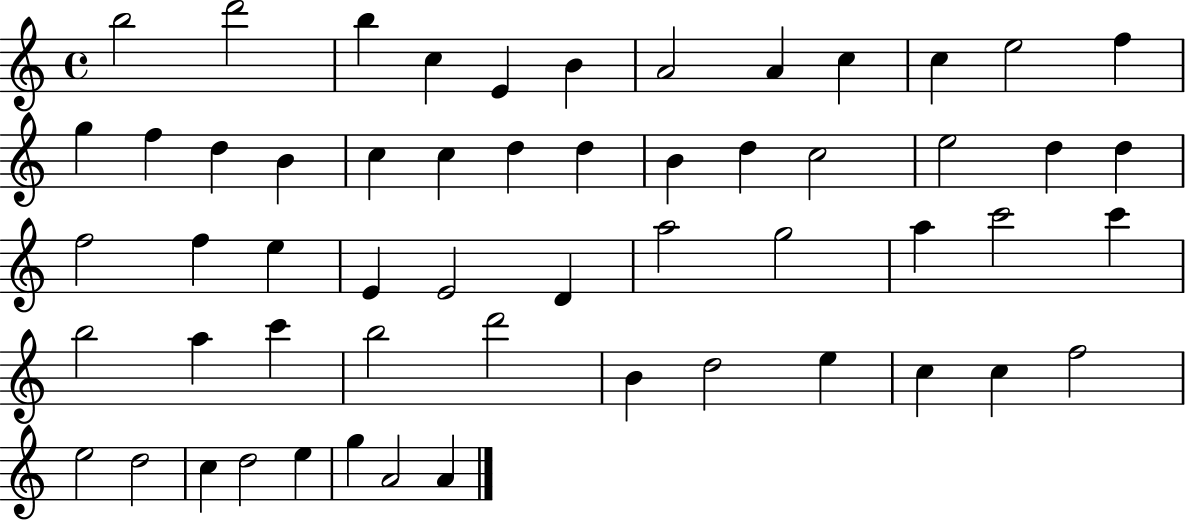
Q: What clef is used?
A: treble